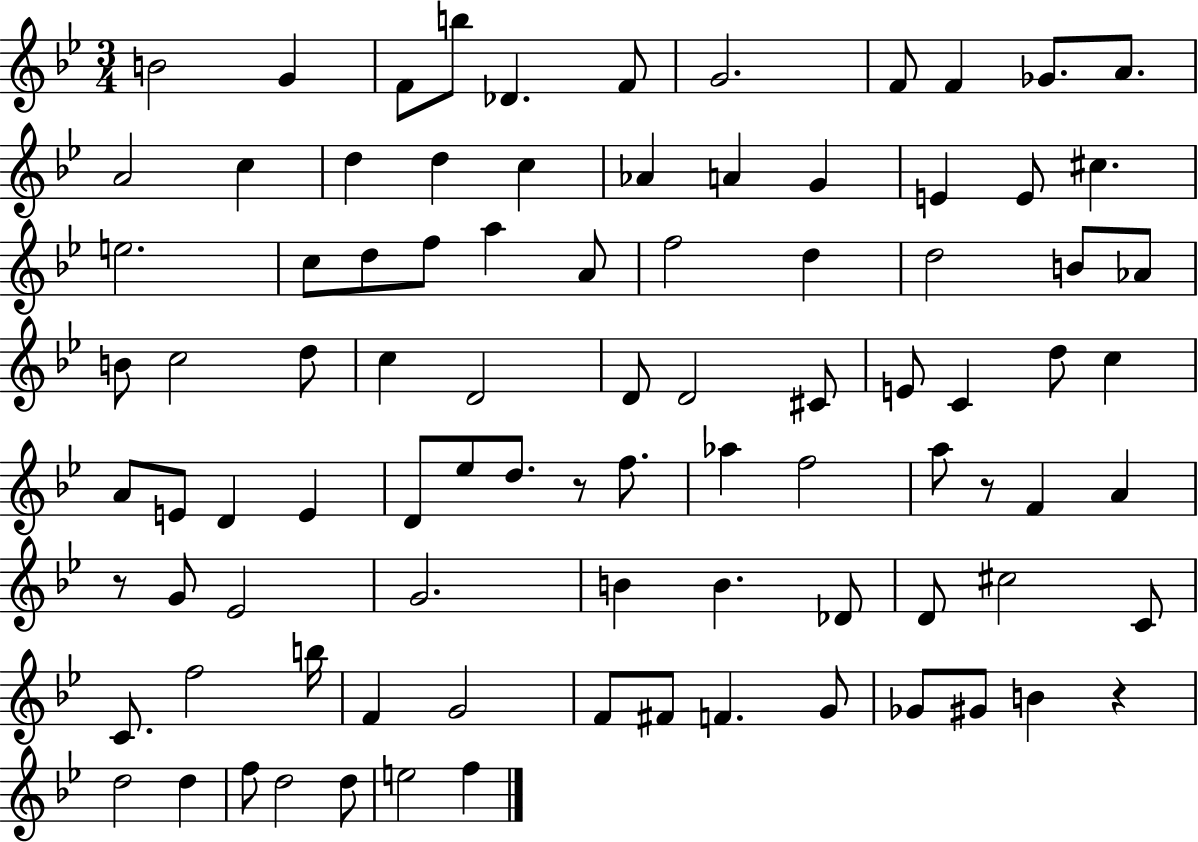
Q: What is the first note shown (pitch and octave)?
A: B4